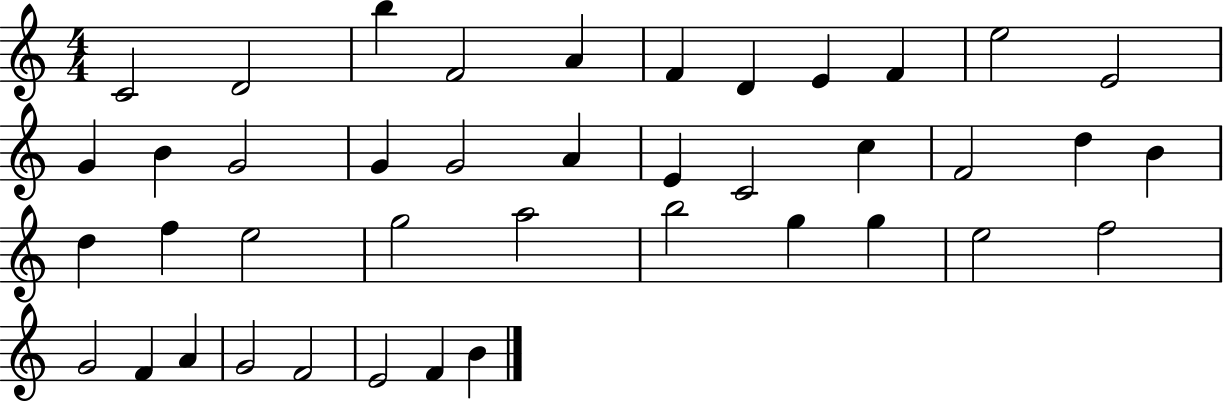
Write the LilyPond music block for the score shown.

{
  \clef treble
  \numericTimeSignature
  \time 4/4
  \key c \major
  c'2 d'2 | b''4 f'2 a'4 | f'4 d'4 e'4 f'4 | e''2 e'2 | \break g'4 b'4 g'2 | g'4 g'2 a'4 | e'4 c'2 c''4 | f'2 d''4 b'4 | \break d''4 f''4 e''2 | g''2 a''2 | b''2 g''4 g''4 | e''2 f''2 | \break g'2 f'4 a'4 | g'2 f'2 | e'2 f'4 b'4 | \bar "|."
}